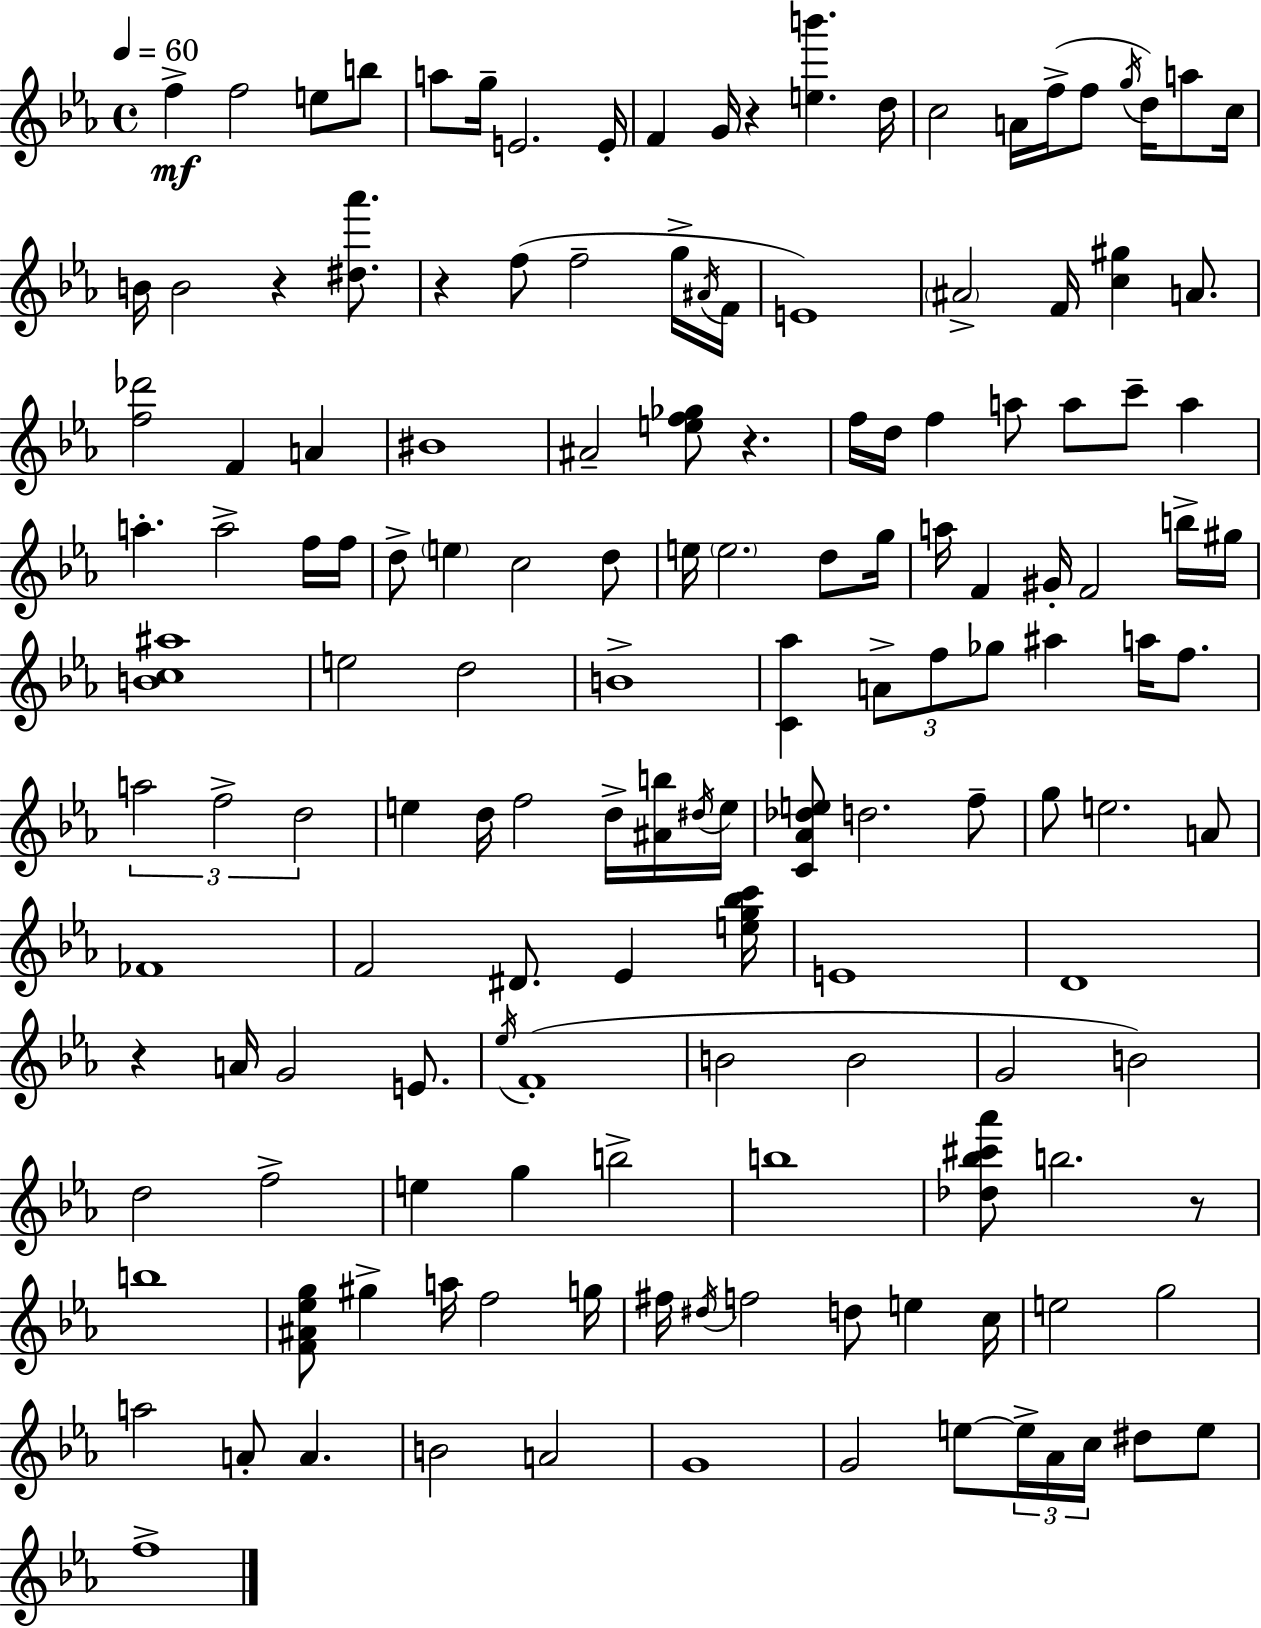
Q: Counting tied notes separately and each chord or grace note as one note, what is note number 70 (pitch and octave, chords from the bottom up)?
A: A4